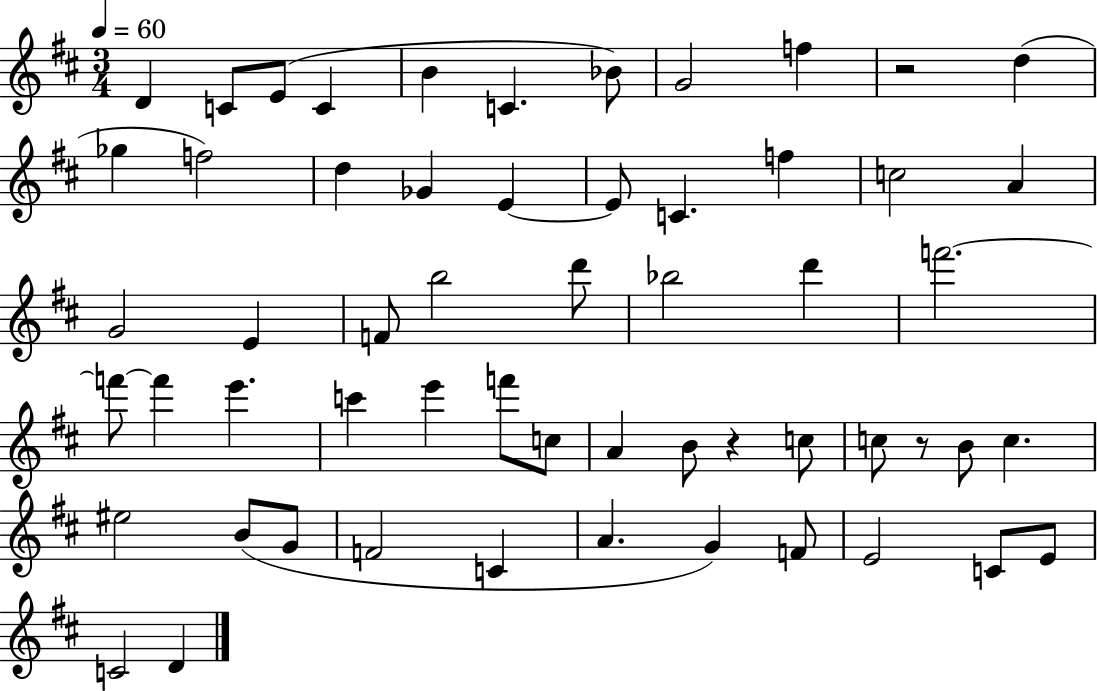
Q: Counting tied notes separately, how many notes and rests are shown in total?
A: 57